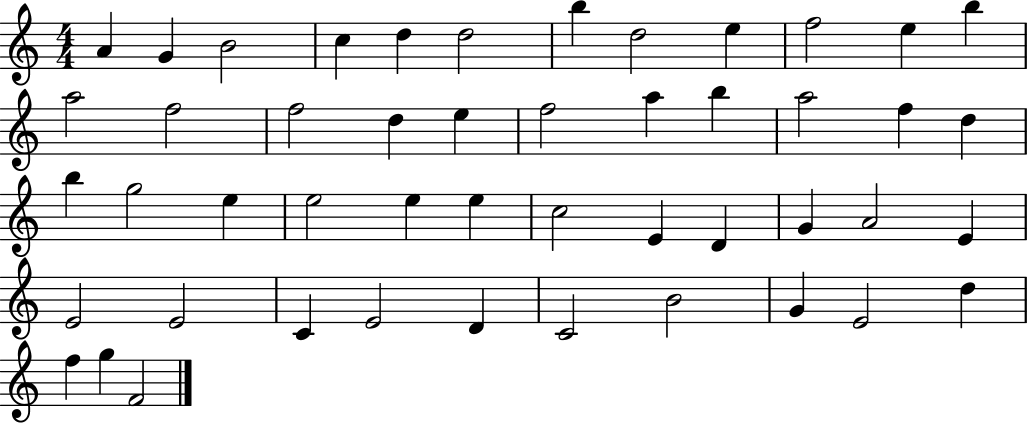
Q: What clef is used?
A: treble